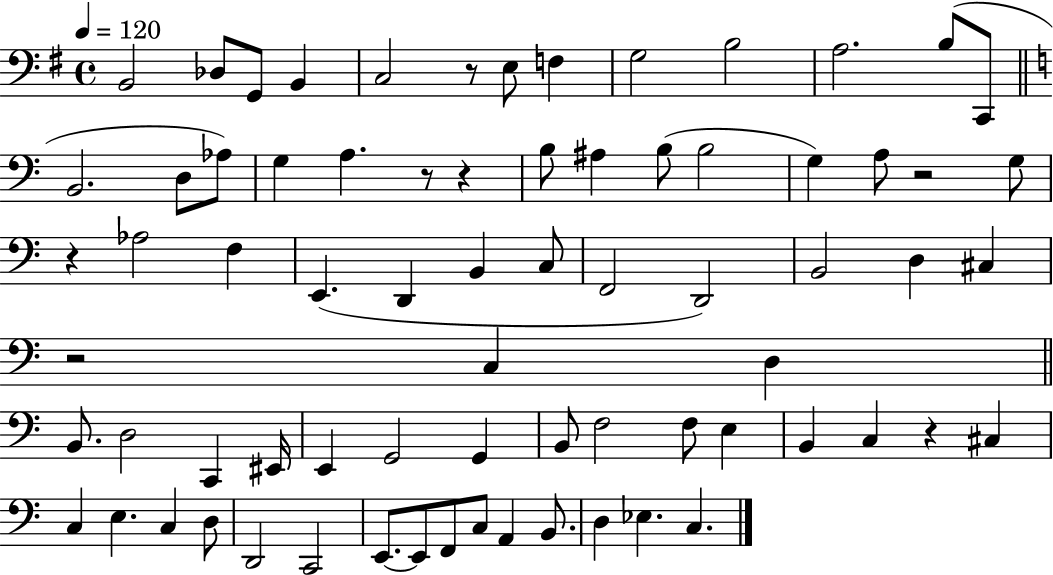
{
  \clef bass
  \time 4/4
  \defaultTimeSignature
  \key g \major
  \tempo 4 = 120
  b,2 des8 g,8 b,4 | c2 r8 e8 f4 | g2 b2 | a2. b8( c,8 | \break \bar "||" \break \key a \minor b,2. d8 aes8) | g4 a4. r8 r4 | b8 ais4 b8( b2 | g4) a8 r2 g8 | \break r4 aes2 f4 | e,4.( d,4 b,4 c8 | f,2 d,2) | b,2 d4 cis4 | \break r2 c4 d4 | \bar "||" \break \key c \major b,8. d2 c,4 eis,16 | e,4 g,2 g,4 | b,8 f2 f8 e4 | b,4 c4 r4 cis4 | \break c4 e4. c4 d8 | d,2 c,2 | e,8.~ e,8 f,8 c8 a,4 b,8. | d4 ees4. c4. | \break \bar "|."
}